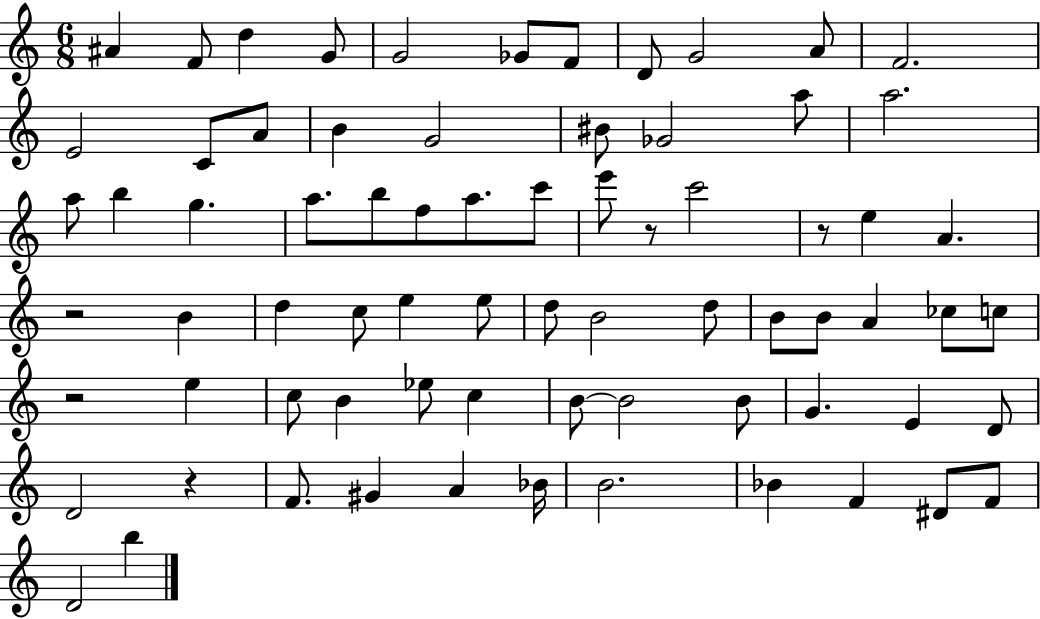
{
  \clef treble
  \numericTimeSignature
  \time 6/8
  \key c \major
  ais'4 f'8 d''4 g'8 | g'2 ges'8 f'8 | d'8 g'2 a'8 | f'2. | \break e'2 c'8 a'8 | b'4 g'2 | bis'8 ges'2 a''8 | a''2. | \break a''8 b''4 g''4. | a''8. b''8 f''8 a''8. c'''8 | e'''8 r8 c'''2 | r8 e''4 a'4. | \break r2 b'4 | d''4 c''8 e''4 e''8 | d''8 b'2 d''8 | b'8 b'8 a'4 ces''8 c''8 | \break r2 e''4 | c''8 b'4 ees''8 c''4 | b'8~ b'2 b'8 | g'4. e'4 d'8 | \break d'2 r4 | f'8. gis'4 a'4 bes'16 | b'2. | bes'4 f'4 dis'8 f'8 | \break d'2 b''4 | \bar "|."
}